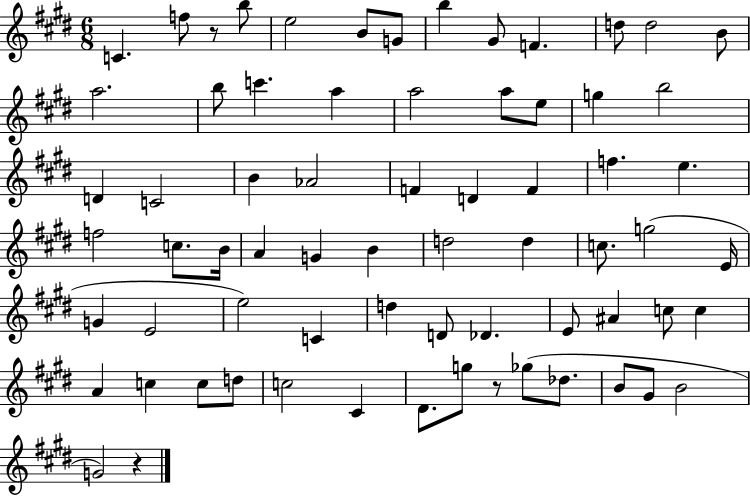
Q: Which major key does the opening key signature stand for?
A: E major